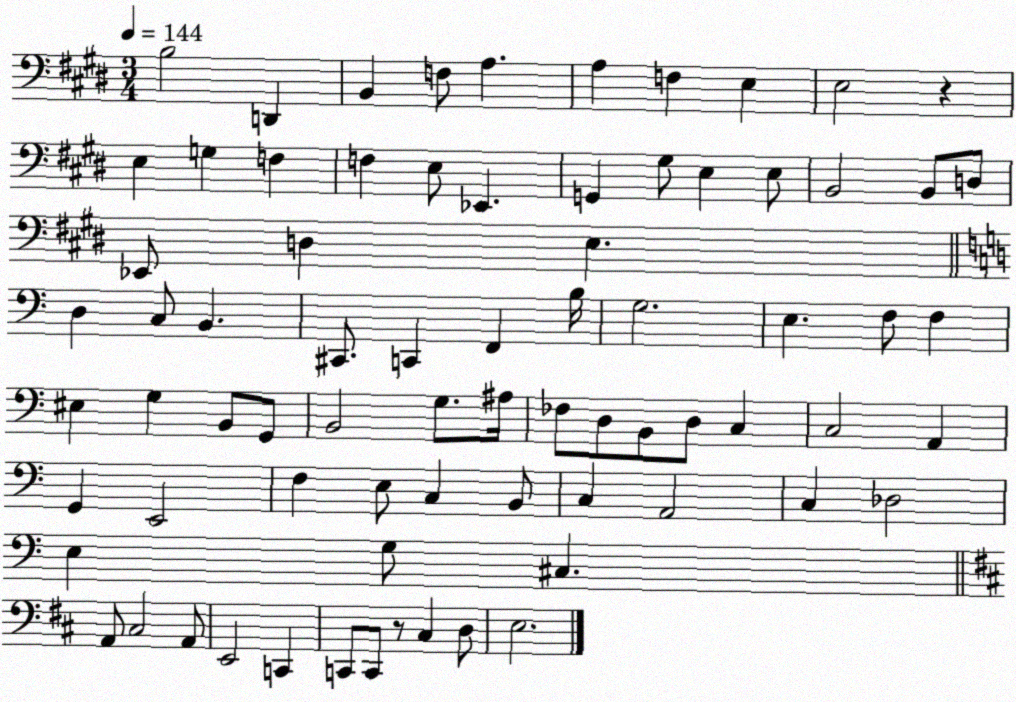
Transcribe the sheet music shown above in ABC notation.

X:1
T:
M:3/4
L:1/8
Q:1/4=144
K:E clef=bass
B,4 =D,,2 | B,,2 =F, A,3 | A,2 =F,2 E,2 | E,4 z2 |
E,2 =G,2 =F,2 | =F,2 E, _E,,3 | =G,,2 ^G, E,2 E, | B,,4 B,, =D, |
_E,, =D,2 =E,3 ||
K:C clef=bass
D,2 C, B,,3 | ^C,,3/2 =C,,2 F,,2 B,/2 | G,6 | E,3 F, F,2 |
^E,2 G,2 B,, G,, | B,,4 G,3/2 ^A,/2 | _F, D, B,, D, C,2 | C,4 A,,2 |
G,,2 E,,4 | F,2 E, C,2 B,, | C,2 A,,4 | C,2 _D,4 |
E,2 G, ^C,3 ||
K:D clef=bass
A,, C,4 A,, | E,,4 =C,,2 | =C,, =C,, z ^C,2 D, | E,6 |]